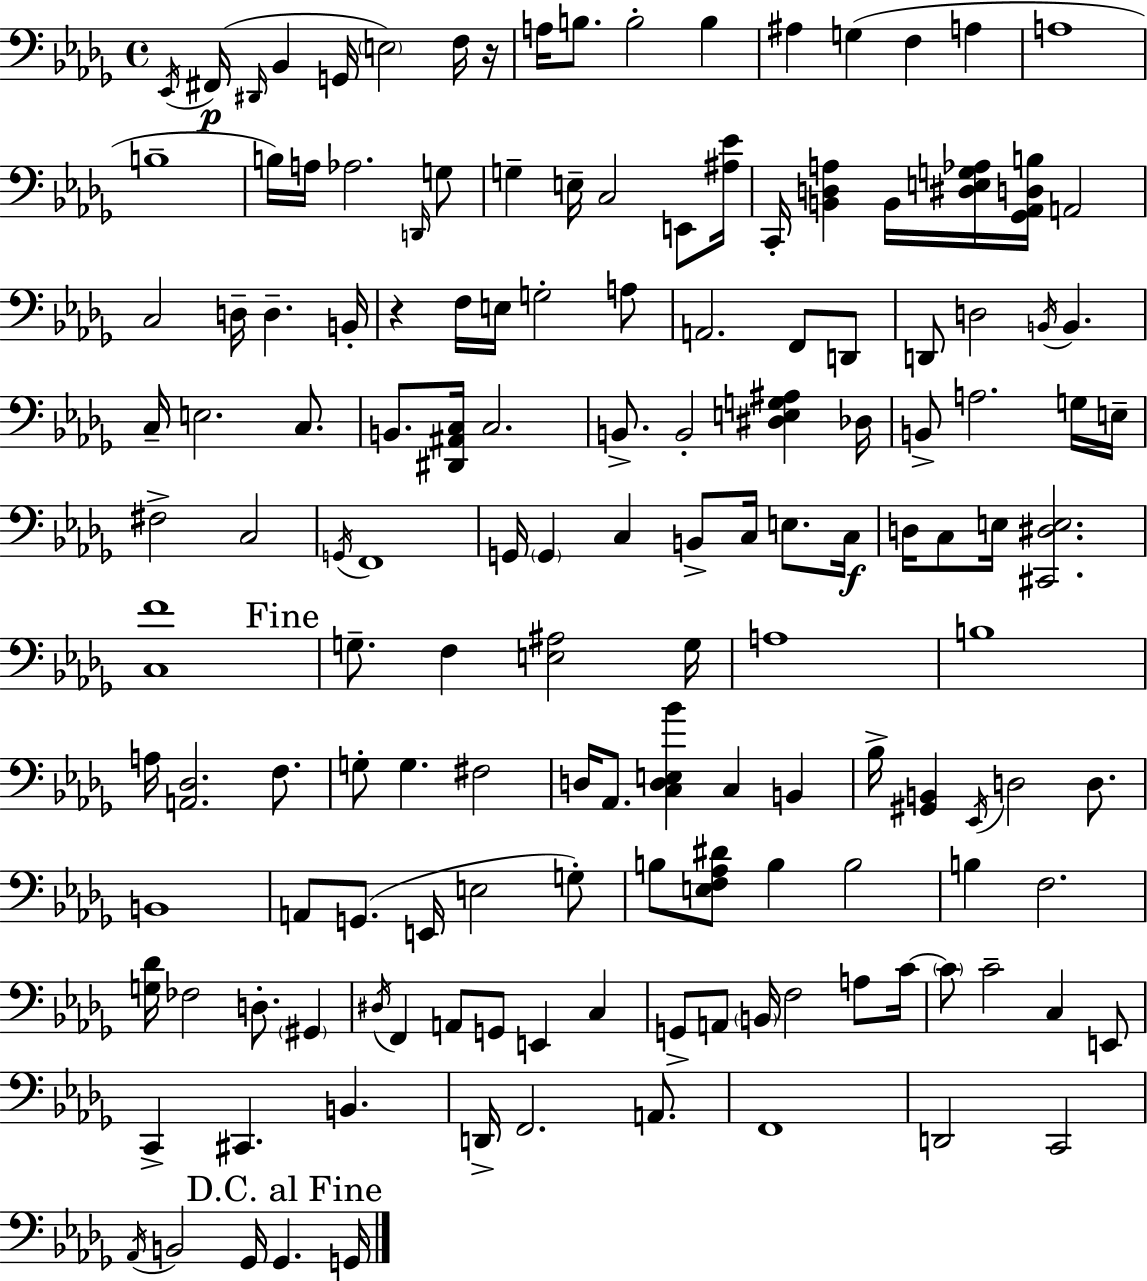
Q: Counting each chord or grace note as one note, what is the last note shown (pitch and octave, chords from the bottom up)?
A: G2